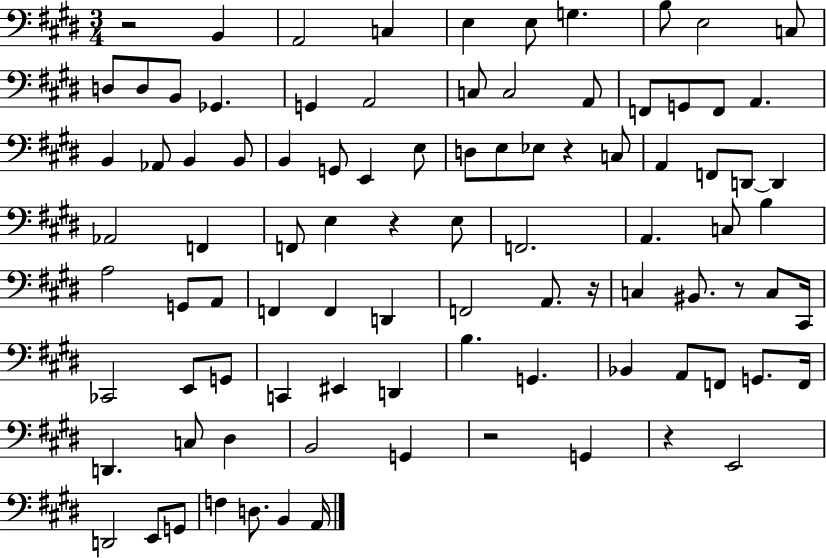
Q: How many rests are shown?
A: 7